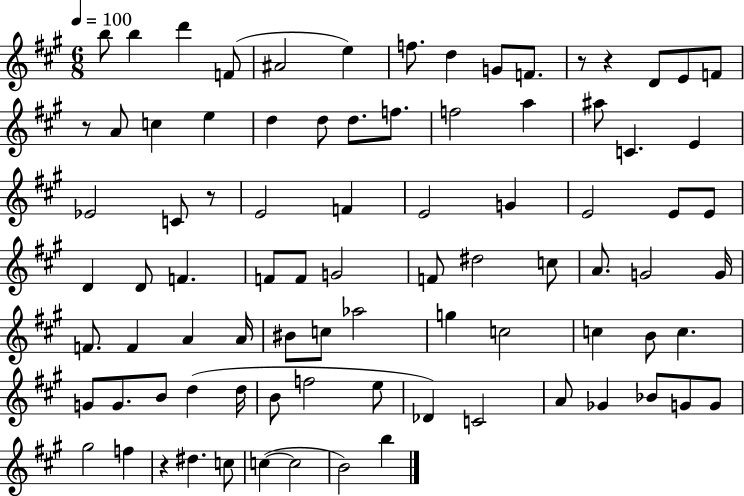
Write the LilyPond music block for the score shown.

{
  \clef treble
  \numericTimeSignature
  \time 6/8
  \key a \major
  \tempo 4 = 100
  b''8 b''4 d'''4 f'8( | ais'2 e''4) | f''8. d''4 g'8 f'8. | r8 r4 d'8 e'8 f'8 | \break r8 a'8 c''4 e''4 | d''4 d''8 d''8. f''8. | f''2 a''4 | ais''8 c'4. e'4 | \break ees'2 c'8 r8 | e'2 f'4 | e'2 g'4 | e'2 e'8 e'8 | \break d'4 d'8 f'4. | f'8 f'8 g'2 | f'8 dis''2 c''8 | a'8. g'2 g'16 | \break f'8. f'4 a'4 a'16 | bis'8 c''8 aes''2 | g''4 c''2 | c''4 b'8 c''4. | \break g'8 g'8. b'8 d''4( d''16 | b'8 f''2 e''8 | des'4) c'2 | a'8 ges'4 bes'8 g'8 g'8 | \break gis''2 f''4 | r4 dis''4. c''8 | c''4~( c''2 | b'2) b''4 | \break \bar "|."
}